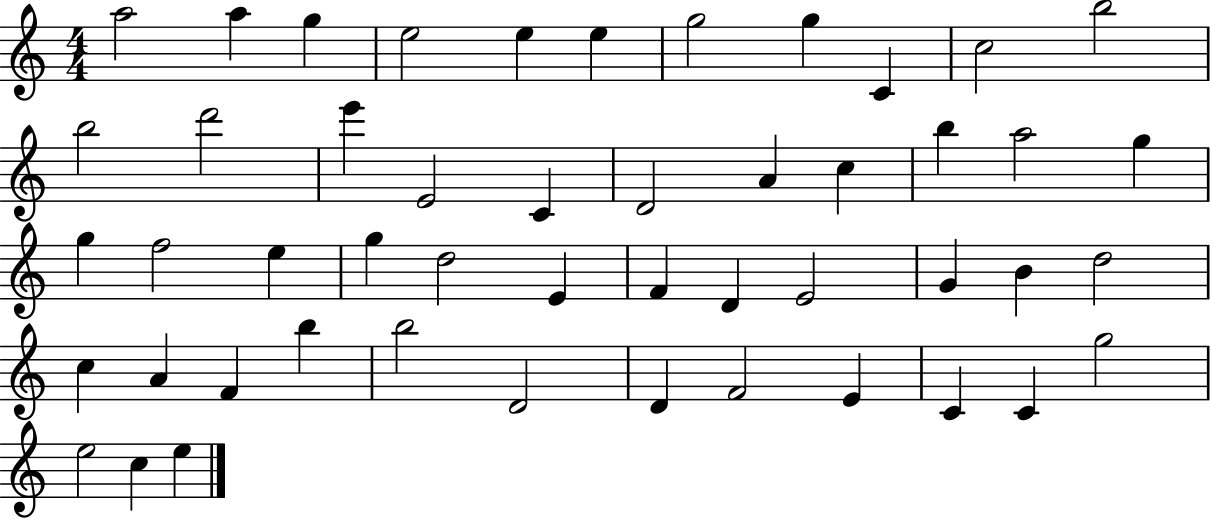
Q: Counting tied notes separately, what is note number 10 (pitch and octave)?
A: C5